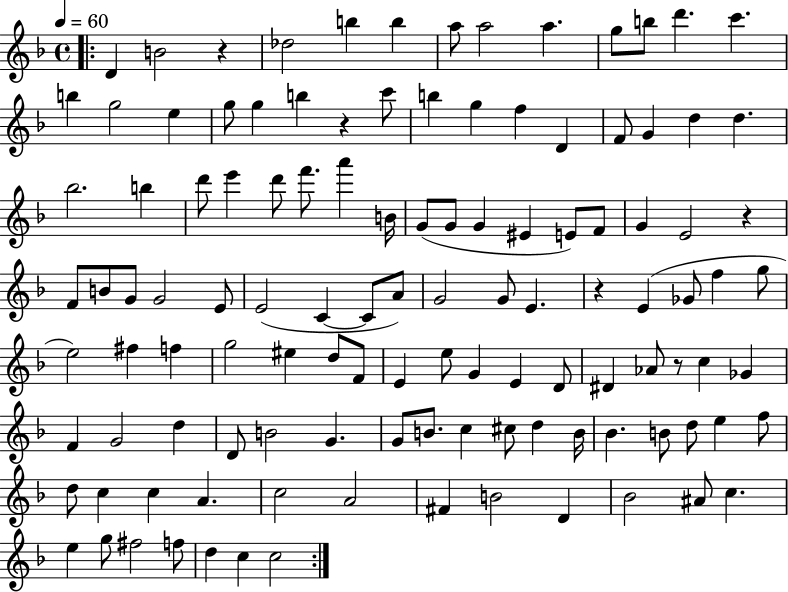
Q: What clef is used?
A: treble